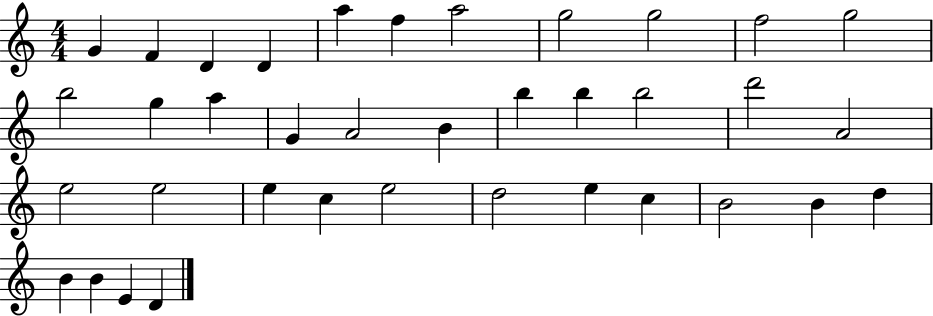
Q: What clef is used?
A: treble